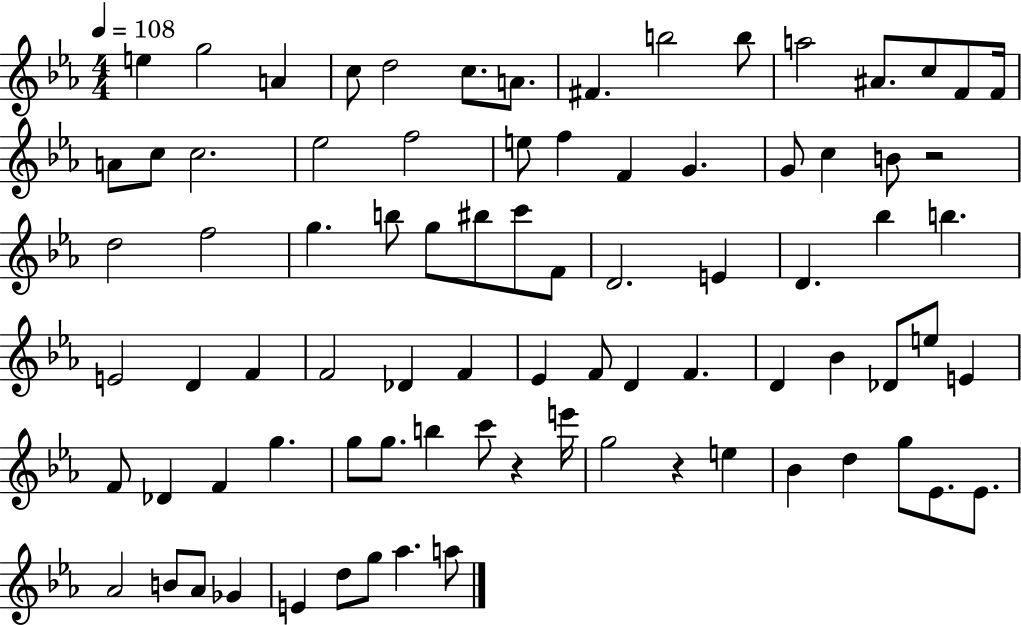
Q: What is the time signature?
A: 4/4